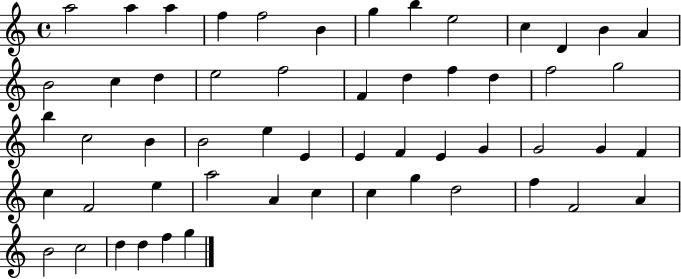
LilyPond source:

{
  \clef treble
  \time 4/4
  \defaultTimeSignature
  \key c \major
  a''2 a''4 a''4 | f''4 f''2 b'4 | g''4 b''4 e''2 | c''4 d'4 b'4 a'4 | \break b'2 c''4 d''4 | e''2 f''2 | f'4 d''4 f''4 d''4 | f''2 g''2 | \break b''4 c''2 b'4 | b'2 e''4 e'4 | e'4 f'4 e'4 g'4 | g'2 g'4 f'4 | \break c''4 f'2 e''4 | a''2 a'4 c''4 | c''4 g''4 d''2 | f''4 f'2 a'4 | \break b'2 c''2 | d''4 d''4 f''4 g''4 | \bar "|."
}